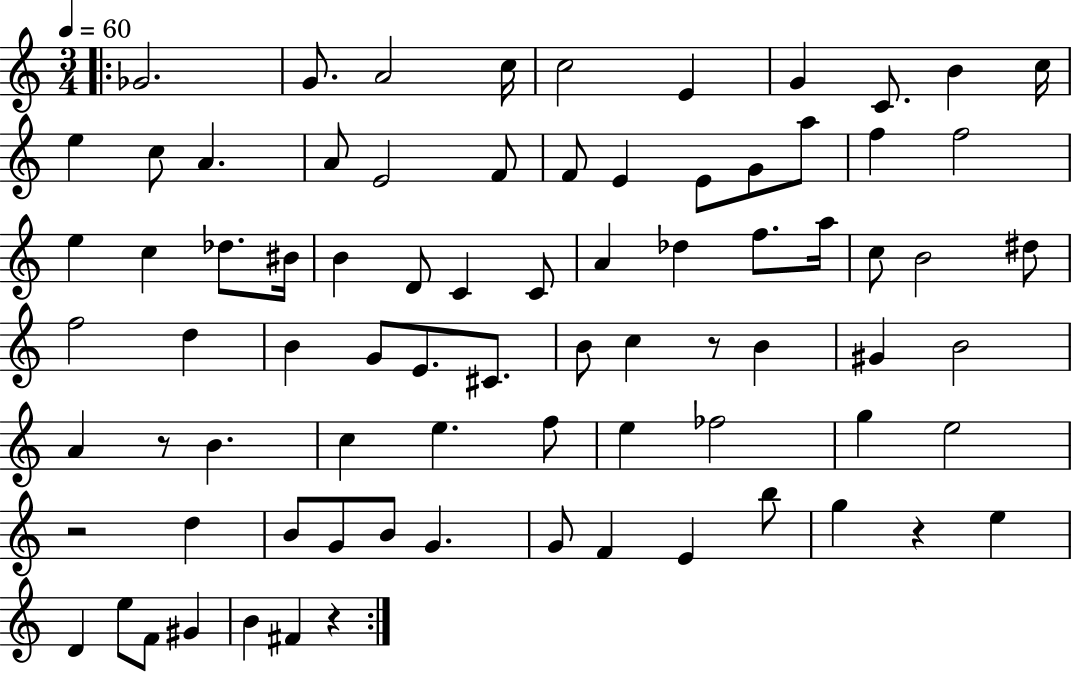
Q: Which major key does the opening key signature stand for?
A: C major